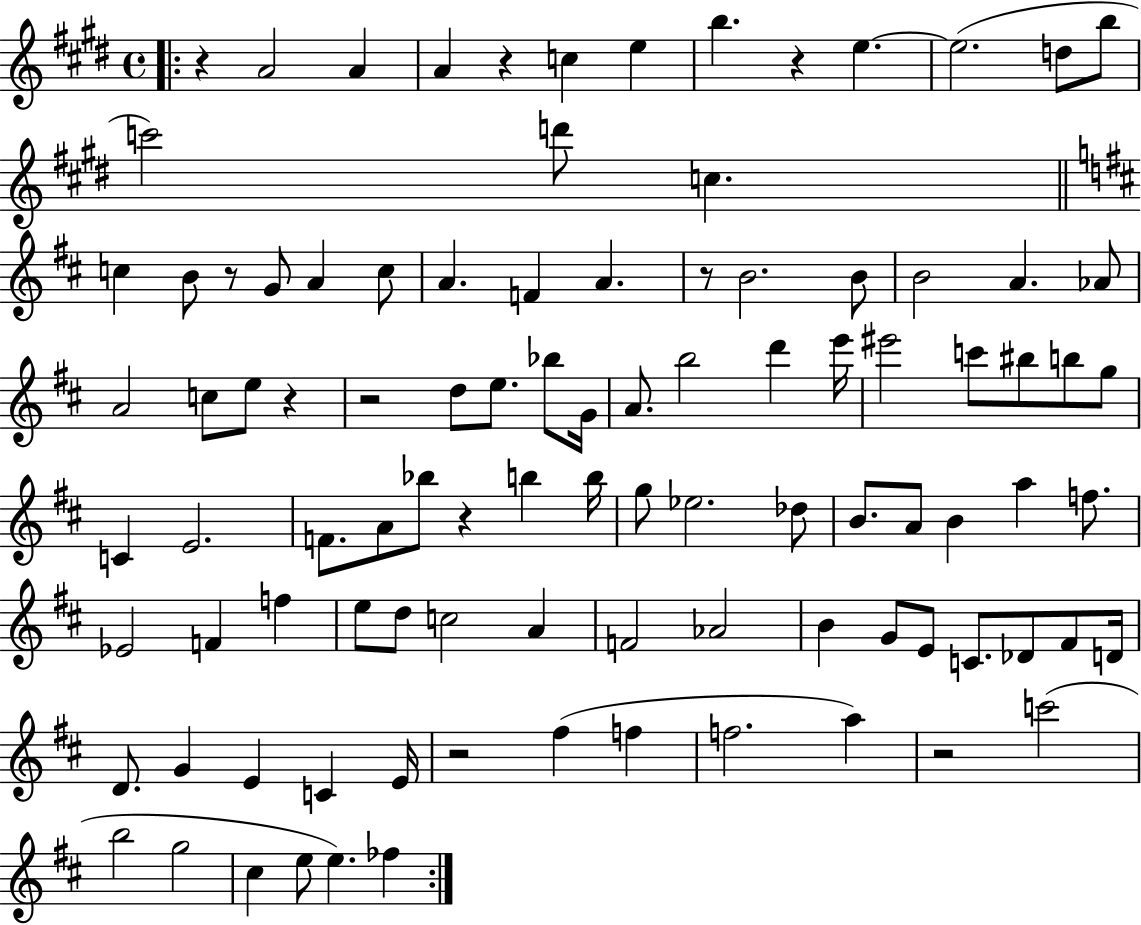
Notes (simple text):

R/q A4/h A4/q A4/q R/q C5/q E5/q B5/q. R/q E5/q. E5/h. D5/e B5/e C6/h D6/e C5/q. C5/q B4/e R/e G4/e A4/q C5/e A4/q. F4/q A4/q. R/e B4/h. B4/e B4/h A4/q. Ab4/e A4/h C5/e E5/e R/q R/h D5/e E5/e. Bb5/e G4/s A4/e. B5/h D6/q E6/s E#6/h C6/e B#5/e B5/e G5/e C4/q E4/h. F4/e. A4/e Bb5/e R/q B5/q B5/s G5/e Eb5/h. Db5/e B4/e. A4/e B4/q A5/q F5/e. Eb4/h F4/q F5/q E5/e D5/e C5/h A4/q F4/h Ab4/h B4/q G4/e E4/e C4/e. Db4/e F#4/e D4/s D4/e. G4/q E4/q C4/q E4/s R/h F#5/q F5/q F5/h. A5/q R/h C6/h B5/h G5/h C#5/q E5/e E5/q. Fb5/q